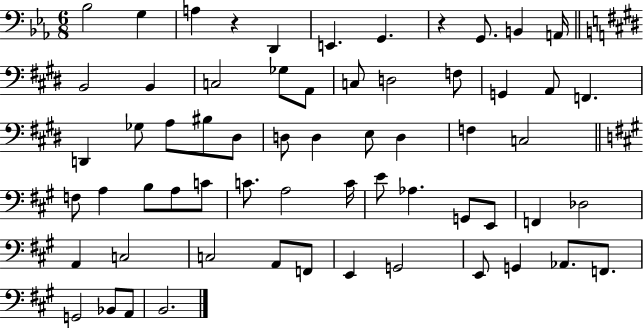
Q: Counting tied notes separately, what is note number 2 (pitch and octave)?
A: G3